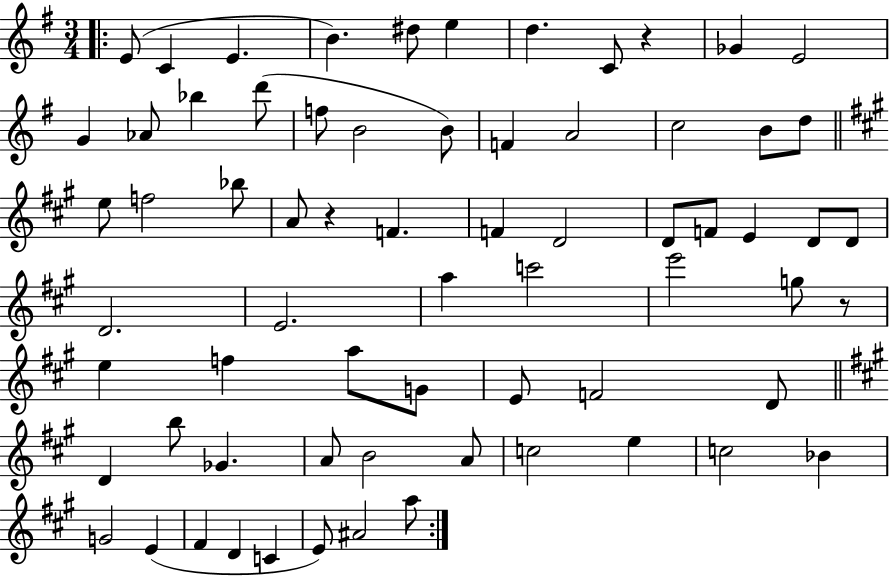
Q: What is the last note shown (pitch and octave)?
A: A5